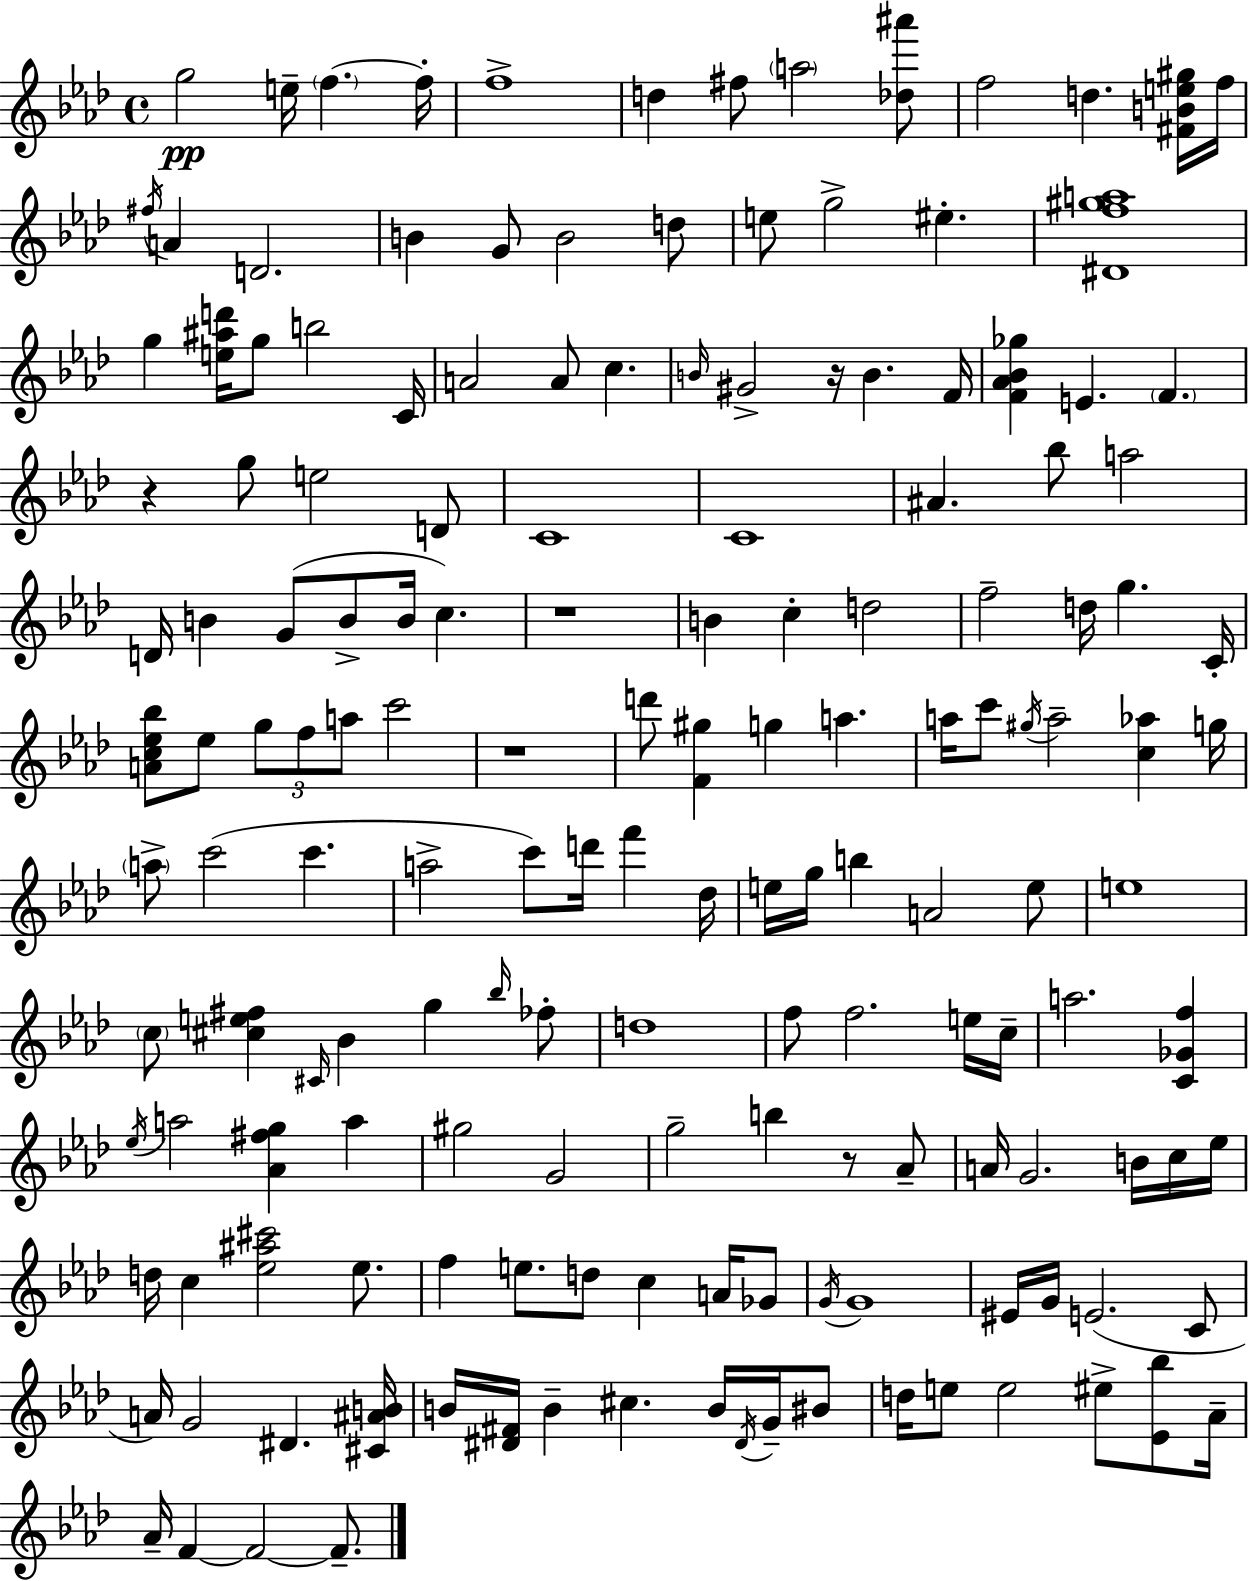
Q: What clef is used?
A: treble